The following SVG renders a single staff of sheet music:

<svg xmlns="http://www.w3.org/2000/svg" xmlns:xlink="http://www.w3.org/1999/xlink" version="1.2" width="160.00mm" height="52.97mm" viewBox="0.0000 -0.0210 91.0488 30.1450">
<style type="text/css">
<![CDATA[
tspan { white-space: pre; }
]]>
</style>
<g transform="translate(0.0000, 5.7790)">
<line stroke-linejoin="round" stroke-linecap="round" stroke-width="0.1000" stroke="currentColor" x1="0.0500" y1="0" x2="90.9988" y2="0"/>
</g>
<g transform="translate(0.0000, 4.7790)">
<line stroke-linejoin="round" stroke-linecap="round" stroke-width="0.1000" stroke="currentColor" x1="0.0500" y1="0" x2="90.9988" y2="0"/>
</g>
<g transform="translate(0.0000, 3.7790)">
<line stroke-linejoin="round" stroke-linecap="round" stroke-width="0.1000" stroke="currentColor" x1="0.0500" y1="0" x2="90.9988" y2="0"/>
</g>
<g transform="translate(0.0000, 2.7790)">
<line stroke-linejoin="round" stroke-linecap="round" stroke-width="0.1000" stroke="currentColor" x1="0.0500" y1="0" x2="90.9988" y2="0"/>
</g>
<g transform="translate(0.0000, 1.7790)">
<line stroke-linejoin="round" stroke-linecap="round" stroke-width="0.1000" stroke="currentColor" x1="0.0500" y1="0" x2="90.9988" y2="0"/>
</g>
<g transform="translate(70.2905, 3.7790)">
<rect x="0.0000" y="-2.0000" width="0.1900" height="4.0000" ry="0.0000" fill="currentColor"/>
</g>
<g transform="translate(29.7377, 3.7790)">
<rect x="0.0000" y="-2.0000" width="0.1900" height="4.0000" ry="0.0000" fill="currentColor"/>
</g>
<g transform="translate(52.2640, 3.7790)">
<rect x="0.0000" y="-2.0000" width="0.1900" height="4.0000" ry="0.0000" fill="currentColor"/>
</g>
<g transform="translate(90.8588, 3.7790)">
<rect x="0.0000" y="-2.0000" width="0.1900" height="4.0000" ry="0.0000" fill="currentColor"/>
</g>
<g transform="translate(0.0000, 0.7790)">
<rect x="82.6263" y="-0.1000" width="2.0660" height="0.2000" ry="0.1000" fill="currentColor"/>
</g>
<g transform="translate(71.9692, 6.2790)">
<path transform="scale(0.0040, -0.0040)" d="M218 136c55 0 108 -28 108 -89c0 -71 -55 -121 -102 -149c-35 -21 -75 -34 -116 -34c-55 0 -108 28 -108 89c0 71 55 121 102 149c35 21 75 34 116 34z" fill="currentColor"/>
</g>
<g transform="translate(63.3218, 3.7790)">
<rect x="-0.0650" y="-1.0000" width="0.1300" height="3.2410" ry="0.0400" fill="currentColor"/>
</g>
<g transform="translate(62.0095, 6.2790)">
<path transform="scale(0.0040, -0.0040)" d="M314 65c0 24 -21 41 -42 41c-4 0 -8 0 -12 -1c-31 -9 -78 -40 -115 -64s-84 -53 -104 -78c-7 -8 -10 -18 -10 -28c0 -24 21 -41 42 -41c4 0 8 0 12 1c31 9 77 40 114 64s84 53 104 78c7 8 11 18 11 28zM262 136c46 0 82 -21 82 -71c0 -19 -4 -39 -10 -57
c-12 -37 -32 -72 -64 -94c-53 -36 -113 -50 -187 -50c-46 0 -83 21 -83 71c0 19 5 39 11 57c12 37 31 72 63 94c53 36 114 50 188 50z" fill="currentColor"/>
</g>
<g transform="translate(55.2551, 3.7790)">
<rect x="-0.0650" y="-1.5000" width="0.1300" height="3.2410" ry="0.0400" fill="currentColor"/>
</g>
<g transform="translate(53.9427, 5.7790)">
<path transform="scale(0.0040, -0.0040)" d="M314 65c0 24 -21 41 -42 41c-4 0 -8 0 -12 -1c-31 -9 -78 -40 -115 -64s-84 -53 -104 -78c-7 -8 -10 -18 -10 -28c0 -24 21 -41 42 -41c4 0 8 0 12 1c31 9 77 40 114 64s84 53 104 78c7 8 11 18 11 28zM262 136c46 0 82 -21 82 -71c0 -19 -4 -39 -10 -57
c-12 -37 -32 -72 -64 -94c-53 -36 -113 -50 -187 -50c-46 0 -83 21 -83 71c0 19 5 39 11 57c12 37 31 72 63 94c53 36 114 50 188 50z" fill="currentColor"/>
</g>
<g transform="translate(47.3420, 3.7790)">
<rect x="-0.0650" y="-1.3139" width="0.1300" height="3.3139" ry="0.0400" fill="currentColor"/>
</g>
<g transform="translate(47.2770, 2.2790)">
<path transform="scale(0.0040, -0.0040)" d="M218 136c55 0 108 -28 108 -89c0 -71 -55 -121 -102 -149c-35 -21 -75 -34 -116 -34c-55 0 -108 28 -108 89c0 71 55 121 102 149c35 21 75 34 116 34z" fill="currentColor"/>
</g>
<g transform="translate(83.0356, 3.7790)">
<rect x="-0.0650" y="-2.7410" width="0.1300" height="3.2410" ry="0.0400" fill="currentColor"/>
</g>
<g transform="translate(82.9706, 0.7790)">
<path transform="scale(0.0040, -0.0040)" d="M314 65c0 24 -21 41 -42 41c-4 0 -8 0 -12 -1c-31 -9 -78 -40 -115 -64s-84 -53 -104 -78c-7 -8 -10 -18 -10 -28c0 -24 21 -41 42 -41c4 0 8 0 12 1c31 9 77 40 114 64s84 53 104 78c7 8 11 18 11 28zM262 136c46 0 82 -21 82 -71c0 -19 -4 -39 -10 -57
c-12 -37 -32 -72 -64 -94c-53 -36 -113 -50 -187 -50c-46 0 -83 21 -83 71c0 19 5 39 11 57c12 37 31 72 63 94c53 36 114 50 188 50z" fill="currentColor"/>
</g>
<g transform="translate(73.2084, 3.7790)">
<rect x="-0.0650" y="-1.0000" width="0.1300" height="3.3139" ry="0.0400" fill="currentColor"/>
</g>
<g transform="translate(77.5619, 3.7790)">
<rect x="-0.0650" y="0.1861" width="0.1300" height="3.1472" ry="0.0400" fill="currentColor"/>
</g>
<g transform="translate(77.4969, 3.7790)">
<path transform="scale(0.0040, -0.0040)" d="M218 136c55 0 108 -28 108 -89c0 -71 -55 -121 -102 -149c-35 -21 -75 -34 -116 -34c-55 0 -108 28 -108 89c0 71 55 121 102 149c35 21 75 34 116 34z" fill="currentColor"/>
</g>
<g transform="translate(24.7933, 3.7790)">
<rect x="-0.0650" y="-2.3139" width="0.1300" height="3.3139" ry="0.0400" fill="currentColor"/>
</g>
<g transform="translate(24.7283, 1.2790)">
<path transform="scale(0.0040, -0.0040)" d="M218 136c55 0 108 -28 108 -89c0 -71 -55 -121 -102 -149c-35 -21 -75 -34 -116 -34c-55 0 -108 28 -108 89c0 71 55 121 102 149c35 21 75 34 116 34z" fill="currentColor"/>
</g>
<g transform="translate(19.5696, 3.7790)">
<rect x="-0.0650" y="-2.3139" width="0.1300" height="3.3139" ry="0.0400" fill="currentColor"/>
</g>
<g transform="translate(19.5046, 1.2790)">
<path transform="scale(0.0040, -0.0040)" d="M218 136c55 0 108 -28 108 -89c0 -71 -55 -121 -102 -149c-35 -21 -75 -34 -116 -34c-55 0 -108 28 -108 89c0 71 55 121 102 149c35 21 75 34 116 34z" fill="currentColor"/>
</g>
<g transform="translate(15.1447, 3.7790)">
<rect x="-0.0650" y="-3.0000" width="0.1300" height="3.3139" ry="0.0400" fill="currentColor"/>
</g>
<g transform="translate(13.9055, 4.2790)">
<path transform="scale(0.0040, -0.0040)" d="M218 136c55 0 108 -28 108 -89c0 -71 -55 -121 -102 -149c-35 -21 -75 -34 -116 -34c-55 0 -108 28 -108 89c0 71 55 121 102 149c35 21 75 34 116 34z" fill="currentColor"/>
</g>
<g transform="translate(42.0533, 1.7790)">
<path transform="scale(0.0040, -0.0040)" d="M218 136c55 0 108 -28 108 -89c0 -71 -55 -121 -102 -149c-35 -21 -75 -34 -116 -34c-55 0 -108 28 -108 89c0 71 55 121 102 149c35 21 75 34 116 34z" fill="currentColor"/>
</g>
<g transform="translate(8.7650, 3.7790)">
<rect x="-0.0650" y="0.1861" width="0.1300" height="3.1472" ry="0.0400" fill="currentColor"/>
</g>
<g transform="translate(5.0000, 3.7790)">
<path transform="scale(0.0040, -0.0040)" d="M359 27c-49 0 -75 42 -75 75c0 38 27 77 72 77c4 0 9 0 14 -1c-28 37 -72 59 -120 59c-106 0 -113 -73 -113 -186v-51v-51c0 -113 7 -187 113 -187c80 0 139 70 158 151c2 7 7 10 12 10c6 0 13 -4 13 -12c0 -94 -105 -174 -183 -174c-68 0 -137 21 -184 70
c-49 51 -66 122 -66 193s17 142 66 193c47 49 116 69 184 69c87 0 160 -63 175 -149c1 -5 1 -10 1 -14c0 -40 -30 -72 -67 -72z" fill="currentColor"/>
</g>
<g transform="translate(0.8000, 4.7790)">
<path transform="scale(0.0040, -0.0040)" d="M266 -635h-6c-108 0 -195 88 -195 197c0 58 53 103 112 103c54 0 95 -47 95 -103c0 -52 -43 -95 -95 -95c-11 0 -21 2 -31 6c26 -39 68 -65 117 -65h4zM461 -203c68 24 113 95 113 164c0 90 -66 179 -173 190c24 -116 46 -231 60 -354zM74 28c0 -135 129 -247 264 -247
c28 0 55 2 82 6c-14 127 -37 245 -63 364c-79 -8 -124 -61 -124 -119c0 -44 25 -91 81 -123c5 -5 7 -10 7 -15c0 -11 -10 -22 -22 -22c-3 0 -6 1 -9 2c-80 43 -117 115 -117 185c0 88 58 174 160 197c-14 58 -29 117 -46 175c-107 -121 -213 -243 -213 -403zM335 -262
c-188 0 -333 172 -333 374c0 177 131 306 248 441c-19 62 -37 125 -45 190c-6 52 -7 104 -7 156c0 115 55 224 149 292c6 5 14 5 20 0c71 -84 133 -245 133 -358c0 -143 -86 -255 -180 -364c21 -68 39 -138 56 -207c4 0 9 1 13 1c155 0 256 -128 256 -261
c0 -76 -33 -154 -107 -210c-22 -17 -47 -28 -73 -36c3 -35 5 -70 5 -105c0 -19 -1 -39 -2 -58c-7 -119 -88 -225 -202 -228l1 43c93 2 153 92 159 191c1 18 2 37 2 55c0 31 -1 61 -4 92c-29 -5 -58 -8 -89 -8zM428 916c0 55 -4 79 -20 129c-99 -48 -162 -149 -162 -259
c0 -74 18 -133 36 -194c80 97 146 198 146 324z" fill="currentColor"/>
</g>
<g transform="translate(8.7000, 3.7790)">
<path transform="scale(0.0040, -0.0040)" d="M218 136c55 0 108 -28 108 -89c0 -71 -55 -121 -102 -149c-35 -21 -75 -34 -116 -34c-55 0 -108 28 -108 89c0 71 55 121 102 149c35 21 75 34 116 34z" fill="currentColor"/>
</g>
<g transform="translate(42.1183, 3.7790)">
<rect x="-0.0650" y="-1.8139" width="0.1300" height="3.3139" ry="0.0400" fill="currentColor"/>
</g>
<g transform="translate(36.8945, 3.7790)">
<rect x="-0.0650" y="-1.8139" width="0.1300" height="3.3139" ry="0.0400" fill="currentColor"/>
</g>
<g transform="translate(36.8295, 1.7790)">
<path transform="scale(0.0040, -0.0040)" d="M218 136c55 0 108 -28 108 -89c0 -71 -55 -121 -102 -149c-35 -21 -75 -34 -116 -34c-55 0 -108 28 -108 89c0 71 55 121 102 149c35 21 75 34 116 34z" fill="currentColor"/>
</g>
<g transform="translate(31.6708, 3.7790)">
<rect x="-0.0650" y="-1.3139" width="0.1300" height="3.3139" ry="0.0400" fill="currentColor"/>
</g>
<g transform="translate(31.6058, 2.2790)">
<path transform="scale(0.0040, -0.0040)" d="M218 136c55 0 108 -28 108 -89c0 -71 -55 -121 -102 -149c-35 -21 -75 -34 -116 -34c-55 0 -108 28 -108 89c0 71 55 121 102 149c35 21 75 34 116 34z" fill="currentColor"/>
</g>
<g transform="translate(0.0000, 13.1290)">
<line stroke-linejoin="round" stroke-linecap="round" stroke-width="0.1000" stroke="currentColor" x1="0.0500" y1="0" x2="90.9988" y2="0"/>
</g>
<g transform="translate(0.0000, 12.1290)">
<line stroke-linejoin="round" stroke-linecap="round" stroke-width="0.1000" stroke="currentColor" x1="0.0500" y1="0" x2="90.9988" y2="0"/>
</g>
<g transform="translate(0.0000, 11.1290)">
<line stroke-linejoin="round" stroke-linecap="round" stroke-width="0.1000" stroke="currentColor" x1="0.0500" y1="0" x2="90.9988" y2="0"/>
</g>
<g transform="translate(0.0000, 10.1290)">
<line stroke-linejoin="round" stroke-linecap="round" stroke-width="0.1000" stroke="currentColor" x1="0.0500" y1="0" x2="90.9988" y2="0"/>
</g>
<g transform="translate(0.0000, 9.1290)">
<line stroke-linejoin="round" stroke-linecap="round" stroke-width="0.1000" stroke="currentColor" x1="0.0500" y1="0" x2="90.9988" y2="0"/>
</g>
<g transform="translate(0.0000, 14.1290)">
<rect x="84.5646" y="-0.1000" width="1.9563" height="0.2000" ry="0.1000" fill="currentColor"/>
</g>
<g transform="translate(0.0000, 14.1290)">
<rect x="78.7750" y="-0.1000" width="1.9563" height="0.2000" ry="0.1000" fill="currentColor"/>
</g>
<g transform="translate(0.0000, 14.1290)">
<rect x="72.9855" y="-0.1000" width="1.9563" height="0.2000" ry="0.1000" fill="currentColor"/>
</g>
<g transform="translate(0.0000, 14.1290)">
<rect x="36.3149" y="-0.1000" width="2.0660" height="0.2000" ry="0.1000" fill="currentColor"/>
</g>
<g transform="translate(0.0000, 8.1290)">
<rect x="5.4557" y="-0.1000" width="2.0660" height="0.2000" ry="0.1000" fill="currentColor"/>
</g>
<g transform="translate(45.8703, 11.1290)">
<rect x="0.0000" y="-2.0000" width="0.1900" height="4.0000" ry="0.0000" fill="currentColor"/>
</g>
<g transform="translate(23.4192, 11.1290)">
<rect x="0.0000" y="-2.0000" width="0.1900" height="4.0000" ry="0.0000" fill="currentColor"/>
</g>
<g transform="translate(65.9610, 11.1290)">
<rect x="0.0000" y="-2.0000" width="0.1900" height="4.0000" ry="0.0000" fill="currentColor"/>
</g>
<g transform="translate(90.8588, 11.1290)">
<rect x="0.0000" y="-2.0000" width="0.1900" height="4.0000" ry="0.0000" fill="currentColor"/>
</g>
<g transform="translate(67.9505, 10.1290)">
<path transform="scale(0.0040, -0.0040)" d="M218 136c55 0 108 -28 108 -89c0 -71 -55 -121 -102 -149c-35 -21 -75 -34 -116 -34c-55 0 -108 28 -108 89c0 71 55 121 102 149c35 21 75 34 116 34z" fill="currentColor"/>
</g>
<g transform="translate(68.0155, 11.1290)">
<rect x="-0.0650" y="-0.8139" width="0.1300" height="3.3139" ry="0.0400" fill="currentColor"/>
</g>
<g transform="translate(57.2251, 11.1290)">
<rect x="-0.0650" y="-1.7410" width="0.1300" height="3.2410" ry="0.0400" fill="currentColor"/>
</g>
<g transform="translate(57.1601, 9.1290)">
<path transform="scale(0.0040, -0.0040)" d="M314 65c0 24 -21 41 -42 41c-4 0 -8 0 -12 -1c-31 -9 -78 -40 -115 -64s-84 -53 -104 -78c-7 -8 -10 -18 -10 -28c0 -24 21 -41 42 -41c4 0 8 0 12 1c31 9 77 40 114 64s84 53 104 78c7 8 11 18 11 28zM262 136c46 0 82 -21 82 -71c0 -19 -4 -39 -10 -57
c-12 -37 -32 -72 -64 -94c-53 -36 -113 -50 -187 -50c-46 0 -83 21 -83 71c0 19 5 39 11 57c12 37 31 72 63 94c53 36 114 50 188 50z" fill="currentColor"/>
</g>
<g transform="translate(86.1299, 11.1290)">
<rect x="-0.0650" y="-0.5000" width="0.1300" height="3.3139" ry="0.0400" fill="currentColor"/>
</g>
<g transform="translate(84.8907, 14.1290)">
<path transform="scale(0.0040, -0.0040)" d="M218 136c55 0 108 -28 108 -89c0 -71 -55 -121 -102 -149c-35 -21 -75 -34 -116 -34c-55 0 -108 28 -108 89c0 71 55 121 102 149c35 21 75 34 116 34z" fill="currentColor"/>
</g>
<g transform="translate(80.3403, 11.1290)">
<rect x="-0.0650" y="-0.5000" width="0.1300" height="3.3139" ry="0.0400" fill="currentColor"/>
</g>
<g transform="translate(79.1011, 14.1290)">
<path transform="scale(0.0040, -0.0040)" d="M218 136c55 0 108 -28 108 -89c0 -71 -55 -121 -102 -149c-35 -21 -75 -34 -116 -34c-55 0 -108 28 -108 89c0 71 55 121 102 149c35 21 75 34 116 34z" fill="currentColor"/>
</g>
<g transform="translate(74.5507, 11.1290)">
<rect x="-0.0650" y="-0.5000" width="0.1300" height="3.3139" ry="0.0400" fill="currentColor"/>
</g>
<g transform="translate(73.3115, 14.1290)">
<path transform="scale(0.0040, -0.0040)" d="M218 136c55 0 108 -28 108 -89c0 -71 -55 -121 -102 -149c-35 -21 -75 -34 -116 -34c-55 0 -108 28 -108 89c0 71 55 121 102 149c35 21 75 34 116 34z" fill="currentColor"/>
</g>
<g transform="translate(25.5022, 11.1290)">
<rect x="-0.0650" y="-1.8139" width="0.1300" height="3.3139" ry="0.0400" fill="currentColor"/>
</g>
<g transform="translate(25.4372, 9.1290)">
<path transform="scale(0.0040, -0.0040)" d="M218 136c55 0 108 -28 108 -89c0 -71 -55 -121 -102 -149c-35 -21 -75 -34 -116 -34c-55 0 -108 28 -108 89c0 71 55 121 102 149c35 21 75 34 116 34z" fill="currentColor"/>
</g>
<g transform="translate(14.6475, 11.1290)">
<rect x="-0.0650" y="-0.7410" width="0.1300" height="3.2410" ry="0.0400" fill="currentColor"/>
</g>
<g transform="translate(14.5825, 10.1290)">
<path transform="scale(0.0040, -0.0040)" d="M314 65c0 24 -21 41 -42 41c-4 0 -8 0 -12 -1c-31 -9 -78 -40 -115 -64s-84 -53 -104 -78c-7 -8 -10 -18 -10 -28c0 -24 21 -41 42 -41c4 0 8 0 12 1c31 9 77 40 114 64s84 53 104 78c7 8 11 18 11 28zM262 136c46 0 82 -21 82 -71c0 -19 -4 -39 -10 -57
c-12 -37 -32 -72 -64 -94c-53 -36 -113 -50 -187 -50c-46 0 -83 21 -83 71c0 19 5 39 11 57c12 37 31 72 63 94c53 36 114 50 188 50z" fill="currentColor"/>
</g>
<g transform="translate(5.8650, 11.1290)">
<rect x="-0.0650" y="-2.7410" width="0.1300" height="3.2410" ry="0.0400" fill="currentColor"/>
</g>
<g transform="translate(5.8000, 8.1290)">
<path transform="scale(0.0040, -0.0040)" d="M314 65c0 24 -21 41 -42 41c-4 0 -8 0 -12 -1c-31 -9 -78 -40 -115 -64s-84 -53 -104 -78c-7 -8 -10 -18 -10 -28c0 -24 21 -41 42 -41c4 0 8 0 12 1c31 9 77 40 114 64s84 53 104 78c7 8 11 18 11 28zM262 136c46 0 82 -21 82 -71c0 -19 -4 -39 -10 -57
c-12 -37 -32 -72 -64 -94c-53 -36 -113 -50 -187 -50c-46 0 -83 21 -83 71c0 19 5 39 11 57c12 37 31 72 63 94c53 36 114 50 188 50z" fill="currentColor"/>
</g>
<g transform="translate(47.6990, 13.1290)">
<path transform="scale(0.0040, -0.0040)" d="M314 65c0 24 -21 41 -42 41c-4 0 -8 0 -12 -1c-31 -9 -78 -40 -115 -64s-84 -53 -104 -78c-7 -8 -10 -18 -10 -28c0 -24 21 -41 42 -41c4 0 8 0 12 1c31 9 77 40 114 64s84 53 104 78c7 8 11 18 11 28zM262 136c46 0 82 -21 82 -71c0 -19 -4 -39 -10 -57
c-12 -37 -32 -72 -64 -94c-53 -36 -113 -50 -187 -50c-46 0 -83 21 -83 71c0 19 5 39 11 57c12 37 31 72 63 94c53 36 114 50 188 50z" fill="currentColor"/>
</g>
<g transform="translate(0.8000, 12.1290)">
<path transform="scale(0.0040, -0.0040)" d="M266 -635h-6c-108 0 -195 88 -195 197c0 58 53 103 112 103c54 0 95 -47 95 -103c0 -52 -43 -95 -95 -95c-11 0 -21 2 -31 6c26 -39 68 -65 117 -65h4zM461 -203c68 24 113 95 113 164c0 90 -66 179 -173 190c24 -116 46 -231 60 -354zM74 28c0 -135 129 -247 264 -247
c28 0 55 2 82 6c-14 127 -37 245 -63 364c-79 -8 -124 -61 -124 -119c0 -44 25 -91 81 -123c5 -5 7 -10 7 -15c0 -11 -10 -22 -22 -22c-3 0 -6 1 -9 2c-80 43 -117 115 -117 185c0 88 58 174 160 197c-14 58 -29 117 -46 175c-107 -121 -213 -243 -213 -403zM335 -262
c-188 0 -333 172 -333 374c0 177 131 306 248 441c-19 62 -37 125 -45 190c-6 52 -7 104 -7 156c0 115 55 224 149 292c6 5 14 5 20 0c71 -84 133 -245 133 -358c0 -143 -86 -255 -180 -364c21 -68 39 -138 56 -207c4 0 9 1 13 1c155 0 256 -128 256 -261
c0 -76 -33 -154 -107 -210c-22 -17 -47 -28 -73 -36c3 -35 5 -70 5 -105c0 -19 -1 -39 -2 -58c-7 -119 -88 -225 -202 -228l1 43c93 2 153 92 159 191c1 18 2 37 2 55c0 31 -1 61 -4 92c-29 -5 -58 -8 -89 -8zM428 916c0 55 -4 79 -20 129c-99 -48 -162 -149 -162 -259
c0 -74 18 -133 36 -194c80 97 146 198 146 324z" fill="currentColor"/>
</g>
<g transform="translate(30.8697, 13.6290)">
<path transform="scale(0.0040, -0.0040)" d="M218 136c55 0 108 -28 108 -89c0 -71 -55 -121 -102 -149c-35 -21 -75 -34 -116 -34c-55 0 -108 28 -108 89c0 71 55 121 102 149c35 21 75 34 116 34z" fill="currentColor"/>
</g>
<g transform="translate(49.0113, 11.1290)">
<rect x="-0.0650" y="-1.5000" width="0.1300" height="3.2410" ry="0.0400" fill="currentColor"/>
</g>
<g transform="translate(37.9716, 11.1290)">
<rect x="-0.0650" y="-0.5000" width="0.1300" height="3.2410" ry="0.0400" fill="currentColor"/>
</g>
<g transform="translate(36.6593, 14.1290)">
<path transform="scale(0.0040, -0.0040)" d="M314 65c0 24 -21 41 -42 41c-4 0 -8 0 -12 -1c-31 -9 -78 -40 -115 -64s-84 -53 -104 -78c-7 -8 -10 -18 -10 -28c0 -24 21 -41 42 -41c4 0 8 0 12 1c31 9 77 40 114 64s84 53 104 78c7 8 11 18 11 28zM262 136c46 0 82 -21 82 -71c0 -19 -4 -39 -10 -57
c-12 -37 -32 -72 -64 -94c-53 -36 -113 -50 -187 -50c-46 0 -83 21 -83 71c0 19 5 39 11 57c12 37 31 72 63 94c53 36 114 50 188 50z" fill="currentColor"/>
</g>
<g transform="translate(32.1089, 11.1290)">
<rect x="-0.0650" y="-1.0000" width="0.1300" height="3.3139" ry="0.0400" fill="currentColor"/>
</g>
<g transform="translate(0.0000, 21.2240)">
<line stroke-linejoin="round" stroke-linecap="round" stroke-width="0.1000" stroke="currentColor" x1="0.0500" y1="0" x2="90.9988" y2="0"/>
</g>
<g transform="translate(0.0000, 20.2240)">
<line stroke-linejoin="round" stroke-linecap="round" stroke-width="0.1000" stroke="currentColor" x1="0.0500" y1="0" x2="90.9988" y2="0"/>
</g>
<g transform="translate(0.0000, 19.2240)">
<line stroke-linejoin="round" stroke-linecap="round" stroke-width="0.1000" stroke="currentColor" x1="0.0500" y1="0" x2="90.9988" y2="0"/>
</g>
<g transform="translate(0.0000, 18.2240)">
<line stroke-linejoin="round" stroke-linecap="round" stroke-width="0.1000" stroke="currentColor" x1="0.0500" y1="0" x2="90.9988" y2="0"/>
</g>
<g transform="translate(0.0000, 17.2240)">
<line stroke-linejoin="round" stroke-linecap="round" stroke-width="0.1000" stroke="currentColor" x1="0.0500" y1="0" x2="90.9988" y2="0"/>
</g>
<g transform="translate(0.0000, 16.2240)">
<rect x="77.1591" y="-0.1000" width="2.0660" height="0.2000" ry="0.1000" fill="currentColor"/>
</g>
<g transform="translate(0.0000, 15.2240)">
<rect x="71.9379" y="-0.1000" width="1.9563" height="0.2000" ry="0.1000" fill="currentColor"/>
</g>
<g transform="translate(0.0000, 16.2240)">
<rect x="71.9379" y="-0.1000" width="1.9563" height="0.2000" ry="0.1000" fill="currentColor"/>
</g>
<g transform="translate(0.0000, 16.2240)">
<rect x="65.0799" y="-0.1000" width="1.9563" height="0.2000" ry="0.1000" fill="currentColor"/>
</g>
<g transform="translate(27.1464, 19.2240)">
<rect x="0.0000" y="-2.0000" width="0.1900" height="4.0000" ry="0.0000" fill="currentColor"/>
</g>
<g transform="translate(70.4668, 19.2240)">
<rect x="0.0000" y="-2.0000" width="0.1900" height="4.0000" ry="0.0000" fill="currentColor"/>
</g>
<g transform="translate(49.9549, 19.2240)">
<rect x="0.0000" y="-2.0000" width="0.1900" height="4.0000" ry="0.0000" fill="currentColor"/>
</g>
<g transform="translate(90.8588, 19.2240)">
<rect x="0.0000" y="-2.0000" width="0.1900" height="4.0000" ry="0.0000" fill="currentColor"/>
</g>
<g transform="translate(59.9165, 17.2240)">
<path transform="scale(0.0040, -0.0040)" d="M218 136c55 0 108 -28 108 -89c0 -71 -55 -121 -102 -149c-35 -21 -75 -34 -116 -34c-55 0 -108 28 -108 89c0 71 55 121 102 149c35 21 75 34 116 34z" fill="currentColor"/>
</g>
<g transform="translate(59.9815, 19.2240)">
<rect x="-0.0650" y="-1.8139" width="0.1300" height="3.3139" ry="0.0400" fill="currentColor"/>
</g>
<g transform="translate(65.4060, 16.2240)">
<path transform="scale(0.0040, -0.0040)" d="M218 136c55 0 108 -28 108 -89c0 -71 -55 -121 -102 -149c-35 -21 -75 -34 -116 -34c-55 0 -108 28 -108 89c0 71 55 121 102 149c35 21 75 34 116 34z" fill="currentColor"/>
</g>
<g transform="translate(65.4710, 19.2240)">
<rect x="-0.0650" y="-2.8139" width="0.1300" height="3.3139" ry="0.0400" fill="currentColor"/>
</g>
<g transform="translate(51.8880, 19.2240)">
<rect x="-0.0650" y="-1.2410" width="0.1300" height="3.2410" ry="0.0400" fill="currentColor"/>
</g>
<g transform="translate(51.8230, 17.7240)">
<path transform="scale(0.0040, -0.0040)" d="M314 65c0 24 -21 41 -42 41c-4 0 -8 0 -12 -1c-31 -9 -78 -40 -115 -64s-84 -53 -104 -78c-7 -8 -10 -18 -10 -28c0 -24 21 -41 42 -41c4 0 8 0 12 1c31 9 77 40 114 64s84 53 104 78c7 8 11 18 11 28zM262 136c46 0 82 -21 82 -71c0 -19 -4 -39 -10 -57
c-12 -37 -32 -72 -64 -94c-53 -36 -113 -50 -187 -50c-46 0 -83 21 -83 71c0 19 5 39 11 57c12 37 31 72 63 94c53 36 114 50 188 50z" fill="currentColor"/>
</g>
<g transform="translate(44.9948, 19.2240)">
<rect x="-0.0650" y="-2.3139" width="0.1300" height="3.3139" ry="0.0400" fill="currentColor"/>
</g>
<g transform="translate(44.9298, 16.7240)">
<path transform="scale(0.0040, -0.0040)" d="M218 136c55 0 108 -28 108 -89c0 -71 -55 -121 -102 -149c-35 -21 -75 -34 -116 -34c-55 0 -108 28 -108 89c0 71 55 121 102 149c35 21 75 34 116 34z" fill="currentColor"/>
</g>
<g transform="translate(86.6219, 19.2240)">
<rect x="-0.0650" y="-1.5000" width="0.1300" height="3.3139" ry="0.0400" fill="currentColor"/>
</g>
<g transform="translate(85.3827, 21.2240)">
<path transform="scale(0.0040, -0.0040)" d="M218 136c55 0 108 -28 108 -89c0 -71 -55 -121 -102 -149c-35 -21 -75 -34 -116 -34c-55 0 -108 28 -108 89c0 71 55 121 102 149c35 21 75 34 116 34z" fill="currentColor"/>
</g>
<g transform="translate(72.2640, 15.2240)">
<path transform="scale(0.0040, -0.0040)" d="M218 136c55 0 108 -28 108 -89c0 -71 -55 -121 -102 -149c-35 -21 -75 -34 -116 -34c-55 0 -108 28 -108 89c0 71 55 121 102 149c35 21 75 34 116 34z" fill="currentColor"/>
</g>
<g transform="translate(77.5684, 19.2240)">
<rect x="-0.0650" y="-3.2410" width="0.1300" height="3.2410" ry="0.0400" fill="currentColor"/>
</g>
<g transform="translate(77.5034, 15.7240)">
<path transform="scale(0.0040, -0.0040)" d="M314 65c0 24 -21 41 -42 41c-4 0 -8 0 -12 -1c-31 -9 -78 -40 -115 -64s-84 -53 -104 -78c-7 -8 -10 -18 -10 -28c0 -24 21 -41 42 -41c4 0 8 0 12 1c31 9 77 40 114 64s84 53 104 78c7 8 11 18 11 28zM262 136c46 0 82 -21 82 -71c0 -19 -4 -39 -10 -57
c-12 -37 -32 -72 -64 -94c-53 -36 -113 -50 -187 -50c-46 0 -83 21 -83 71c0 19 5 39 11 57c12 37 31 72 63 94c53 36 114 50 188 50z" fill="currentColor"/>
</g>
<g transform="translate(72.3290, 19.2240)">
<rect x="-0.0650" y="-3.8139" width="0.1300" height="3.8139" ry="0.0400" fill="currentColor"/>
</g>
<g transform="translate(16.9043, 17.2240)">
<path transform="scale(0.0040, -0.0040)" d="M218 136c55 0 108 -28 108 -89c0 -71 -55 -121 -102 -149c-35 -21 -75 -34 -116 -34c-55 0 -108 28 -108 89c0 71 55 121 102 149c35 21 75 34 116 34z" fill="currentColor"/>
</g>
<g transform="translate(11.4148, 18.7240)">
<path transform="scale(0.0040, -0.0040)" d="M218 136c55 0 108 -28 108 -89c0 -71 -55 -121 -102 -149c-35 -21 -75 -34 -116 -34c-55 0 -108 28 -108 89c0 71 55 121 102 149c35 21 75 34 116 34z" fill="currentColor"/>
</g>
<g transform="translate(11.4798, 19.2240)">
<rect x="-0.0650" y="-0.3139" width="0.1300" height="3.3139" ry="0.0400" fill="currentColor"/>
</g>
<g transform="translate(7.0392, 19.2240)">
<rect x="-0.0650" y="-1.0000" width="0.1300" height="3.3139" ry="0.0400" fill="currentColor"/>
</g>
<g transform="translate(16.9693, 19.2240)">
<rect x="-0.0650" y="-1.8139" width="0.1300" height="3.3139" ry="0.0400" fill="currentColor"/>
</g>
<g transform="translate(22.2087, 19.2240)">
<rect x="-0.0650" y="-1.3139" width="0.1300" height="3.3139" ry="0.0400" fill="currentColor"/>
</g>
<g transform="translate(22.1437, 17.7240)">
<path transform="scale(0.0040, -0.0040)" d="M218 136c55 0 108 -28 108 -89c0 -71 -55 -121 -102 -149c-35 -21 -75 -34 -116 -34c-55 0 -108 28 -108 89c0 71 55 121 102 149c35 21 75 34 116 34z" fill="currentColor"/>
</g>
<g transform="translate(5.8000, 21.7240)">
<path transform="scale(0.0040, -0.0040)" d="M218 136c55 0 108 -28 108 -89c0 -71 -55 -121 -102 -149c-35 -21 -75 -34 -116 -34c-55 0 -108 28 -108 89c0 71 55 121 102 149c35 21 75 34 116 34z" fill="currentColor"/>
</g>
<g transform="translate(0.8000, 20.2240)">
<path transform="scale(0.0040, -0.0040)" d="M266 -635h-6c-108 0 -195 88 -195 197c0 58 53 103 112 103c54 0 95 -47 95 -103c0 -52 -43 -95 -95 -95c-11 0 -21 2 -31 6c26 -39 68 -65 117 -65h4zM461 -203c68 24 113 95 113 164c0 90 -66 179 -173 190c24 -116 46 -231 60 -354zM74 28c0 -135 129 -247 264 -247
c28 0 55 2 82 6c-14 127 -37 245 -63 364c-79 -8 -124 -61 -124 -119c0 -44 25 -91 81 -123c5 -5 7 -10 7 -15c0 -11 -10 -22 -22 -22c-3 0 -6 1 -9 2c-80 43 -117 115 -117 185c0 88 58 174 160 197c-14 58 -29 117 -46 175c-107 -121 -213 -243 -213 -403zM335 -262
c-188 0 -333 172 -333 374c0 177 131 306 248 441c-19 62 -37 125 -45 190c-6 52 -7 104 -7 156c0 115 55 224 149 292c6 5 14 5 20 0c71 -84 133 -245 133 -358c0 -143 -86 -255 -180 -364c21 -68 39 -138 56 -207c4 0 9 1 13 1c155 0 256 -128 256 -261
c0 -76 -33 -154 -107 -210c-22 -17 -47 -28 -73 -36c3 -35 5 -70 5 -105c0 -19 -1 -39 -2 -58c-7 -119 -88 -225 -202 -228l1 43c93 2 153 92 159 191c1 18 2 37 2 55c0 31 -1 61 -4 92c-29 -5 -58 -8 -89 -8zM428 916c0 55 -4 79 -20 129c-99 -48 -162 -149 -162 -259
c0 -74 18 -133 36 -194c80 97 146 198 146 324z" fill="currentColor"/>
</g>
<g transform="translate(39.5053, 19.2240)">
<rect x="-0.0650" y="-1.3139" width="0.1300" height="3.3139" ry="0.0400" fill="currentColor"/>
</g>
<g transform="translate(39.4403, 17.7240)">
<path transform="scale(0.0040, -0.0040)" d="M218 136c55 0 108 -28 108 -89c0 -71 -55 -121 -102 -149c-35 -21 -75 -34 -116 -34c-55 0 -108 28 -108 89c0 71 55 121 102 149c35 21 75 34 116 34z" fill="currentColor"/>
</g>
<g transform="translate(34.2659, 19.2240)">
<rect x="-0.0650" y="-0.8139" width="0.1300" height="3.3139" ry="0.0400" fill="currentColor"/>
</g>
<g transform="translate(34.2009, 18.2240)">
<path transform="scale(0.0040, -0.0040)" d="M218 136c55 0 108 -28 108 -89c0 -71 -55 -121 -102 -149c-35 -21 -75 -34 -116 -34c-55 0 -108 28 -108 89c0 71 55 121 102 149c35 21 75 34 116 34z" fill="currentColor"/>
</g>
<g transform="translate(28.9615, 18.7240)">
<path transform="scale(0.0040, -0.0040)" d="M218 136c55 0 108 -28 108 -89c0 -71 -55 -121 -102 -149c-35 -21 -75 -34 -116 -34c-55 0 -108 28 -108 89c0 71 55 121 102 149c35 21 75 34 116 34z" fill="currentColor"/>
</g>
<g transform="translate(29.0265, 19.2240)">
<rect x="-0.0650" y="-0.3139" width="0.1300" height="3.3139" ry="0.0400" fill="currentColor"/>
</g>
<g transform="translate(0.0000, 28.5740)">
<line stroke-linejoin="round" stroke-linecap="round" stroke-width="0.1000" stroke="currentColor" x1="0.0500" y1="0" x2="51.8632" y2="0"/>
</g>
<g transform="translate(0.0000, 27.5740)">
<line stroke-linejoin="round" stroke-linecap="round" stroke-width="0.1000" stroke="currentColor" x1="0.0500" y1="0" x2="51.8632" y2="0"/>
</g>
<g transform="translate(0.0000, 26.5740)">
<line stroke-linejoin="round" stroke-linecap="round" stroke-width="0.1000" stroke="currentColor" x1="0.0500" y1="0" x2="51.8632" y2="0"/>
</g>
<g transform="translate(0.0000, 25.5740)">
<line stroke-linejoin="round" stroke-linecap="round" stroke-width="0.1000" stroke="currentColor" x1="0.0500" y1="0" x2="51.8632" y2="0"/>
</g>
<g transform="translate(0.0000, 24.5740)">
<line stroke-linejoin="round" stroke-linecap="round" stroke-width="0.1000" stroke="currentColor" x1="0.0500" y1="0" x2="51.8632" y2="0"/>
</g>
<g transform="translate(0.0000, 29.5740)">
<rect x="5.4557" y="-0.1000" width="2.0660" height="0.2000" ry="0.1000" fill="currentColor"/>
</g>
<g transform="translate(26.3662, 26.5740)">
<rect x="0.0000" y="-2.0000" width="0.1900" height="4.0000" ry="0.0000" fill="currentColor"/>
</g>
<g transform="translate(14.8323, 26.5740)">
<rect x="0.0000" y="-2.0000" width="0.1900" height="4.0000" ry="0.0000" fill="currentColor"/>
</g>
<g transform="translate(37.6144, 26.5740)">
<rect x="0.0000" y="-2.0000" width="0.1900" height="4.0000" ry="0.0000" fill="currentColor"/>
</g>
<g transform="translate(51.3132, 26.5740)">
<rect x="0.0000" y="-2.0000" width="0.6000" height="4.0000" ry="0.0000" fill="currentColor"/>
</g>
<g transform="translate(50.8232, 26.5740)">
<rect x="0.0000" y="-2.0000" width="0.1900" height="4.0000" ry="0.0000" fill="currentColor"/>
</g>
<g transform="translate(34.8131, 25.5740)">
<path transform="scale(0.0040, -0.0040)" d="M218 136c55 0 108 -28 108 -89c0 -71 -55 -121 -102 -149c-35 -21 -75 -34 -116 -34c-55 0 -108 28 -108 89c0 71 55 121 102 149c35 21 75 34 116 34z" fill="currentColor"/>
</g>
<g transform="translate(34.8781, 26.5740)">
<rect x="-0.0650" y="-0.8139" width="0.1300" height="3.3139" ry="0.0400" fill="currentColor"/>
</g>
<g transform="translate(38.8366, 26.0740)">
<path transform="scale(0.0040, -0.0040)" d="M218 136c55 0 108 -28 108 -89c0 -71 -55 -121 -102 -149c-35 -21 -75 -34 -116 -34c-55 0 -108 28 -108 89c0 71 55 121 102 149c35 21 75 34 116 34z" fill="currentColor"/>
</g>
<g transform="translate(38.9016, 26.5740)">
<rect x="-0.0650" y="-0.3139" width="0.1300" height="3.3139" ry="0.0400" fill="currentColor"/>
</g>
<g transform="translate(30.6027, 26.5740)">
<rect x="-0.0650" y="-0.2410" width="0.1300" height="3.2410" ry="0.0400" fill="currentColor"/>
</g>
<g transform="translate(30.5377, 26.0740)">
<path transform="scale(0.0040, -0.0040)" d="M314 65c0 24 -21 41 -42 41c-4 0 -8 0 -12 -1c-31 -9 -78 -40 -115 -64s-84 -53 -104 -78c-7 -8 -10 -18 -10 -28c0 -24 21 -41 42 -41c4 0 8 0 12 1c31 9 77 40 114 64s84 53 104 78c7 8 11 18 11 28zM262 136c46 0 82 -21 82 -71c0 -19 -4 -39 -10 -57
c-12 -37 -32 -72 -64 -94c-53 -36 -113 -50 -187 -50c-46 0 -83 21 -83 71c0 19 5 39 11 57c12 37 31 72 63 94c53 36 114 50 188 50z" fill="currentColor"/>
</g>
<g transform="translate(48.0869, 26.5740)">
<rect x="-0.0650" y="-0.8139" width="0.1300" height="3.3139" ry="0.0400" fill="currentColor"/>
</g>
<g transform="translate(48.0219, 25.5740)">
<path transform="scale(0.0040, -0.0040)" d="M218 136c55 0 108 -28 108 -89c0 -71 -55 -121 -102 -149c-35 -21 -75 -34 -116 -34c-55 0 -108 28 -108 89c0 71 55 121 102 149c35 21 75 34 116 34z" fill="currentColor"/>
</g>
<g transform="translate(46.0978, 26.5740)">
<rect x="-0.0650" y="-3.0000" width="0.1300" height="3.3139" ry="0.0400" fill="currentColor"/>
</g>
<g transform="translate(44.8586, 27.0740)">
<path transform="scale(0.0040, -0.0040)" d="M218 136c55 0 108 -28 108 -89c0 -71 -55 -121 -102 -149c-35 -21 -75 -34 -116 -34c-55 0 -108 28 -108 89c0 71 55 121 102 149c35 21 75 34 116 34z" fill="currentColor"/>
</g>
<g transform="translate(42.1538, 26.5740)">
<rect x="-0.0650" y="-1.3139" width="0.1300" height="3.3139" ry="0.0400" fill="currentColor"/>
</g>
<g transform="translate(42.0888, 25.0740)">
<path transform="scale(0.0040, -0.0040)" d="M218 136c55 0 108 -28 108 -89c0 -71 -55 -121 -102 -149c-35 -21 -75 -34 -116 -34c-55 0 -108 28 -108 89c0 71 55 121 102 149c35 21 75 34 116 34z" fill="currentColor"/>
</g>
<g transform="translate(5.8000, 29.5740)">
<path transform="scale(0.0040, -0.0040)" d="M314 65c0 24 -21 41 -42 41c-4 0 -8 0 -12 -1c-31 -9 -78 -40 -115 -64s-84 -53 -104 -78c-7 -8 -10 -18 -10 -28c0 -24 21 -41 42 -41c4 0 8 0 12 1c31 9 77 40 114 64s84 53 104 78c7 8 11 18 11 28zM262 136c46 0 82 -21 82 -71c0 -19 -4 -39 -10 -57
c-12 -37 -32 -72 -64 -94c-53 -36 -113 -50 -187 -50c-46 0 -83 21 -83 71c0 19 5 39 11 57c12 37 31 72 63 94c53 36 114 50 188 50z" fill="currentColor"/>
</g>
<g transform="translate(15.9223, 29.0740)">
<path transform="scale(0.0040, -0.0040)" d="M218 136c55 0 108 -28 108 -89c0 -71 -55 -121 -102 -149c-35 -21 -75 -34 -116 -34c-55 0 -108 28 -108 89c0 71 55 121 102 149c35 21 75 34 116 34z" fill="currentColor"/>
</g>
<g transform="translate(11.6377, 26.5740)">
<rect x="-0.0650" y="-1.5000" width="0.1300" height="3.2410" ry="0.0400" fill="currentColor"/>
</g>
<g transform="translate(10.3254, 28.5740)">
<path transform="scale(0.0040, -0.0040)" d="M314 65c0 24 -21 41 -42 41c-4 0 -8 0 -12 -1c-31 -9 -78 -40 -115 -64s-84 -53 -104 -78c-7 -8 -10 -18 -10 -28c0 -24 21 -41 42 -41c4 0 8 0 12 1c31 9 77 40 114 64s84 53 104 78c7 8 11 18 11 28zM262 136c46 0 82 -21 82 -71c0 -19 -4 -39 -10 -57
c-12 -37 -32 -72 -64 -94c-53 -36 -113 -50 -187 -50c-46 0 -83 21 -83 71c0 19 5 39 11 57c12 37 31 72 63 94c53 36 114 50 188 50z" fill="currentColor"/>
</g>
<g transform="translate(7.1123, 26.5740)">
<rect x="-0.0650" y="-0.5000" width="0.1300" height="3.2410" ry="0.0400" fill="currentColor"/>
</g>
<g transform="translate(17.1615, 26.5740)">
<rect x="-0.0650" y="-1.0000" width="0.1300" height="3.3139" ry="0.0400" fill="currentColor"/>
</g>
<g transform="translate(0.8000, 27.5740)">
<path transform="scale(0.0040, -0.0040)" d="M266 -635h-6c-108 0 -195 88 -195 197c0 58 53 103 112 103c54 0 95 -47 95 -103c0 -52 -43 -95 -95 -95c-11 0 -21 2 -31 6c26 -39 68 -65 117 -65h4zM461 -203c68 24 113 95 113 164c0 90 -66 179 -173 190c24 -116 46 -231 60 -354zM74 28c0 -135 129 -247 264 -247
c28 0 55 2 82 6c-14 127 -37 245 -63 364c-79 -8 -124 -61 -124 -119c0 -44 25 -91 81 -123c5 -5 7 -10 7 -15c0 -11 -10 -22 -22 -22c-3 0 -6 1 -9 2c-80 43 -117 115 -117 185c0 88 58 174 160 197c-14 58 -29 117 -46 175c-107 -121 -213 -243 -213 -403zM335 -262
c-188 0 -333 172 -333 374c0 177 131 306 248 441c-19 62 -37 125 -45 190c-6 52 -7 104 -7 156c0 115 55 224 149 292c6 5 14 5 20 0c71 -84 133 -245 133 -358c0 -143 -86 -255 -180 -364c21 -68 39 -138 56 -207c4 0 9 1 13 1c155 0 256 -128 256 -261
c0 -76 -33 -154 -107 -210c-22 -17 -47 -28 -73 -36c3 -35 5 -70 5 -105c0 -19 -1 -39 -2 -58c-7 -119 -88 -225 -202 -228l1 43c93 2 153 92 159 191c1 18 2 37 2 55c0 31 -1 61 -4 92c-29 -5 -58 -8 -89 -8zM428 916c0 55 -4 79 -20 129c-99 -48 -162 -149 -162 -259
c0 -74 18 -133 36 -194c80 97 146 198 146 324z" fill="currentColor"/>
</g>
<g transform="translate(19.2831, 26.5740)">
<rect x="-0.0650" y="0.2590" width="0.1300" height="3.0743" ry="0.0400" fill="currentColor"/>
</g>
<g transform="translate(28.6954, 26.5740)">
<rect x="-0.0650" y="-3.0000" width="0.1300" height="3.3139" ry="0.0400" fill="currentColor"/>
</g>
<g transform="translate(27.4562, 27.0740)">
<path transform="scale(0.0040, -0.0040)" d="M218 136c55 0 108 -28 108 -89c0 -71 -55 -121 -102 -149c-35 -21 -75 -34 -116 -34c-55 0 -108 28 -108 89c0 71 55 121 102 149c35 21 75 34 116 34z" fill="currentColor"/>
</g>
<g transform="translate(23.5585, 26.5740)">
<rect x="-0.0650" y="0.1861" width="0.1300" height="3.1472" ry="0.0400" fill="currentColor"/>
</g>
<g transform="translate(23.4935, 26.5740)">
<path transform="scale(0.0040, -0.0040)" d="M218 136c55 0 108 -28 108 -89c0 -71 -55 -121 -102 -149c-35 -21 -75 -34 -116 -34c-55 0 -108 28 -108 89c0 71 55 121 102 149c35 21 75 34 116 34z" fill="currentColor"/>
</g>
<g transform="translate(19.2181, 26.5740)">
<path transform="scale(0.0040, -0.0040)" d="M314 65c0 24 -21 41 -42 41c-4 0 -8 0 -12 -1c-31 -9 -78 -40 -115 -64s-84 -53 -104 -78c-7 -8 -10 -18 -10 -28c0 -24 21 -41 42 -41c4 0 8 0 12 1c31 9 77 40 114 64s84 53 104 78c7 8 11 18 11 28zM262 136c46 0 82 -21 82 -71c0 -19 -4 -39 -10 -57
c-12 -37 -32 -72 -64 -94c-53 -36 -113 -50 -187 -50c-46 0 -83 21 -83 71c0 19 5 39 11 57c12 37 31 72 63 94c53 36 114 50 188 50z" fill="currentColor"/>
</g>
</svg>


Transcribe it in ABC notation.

X:1
T:
M:C
L:1/8
K:C
B2 A2 g2 g2 | e2 f2 f2 e2 | E4 D4 | D2 B2 a4 |
a4 d4 | f2 D2 C4 | E4 f4 | d2 C2 C2 C2 |
D2 c2 f2 e2 | c2 d2 e2 g2 | e4 f2 a2 | c'2 b4 E2 |
C4 E4 | D2 B4 B2 | A2 c4 d2 | c2 e2 A2 d2 |]